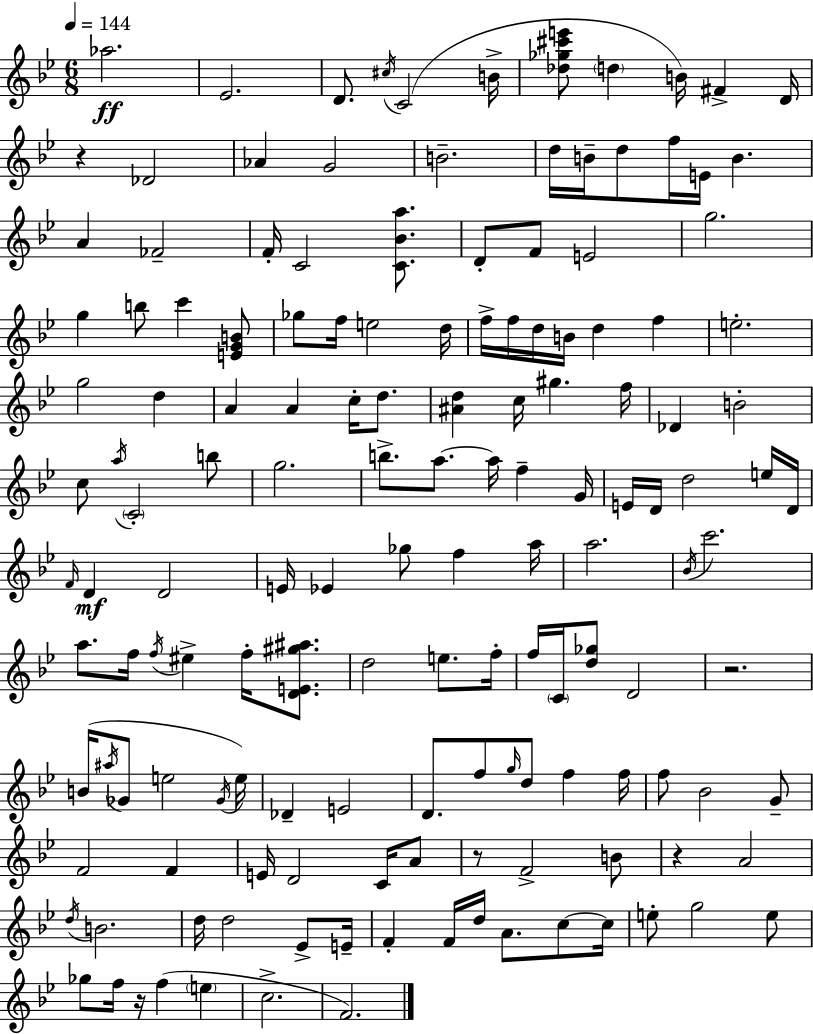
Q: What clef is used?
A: treble